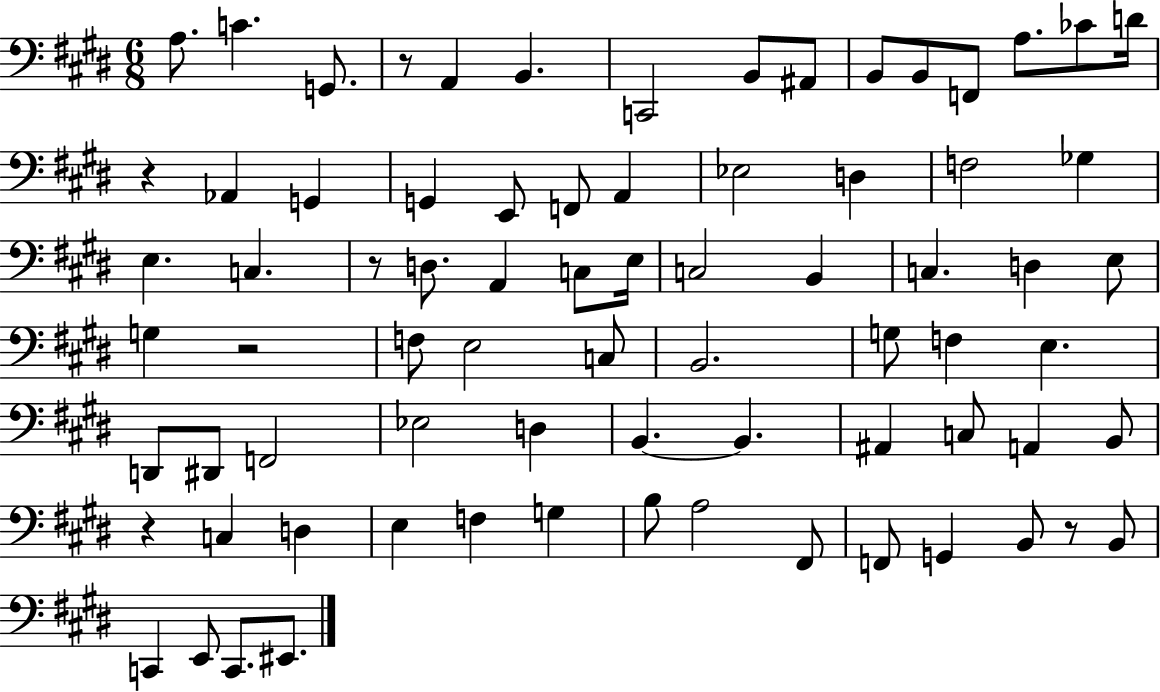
A3/e. C4/q. G2/e. R/e A2/q B2/q. C2/h B2/e A#2/e B2/e B2/e F2/e A3/e. Cb4/e D4/s R/q Ab2/q G2/q G2/q E2/e F2/e A2/q Eb3/h D3/q F3/h Gb3/q E3/q. C3/q. R/e D3/e. A2/q C3/e E3/s C3/h B2/q C3/q. D3/q E3/e G3/q R/h F3/e E3/h C3/e B2/h. G3/e F3/q E3/q. D2/e D#2/e F2/h Eb3/h D3/q B2/q. B2/q. A#2/q C3/e A2/q B2/e R/q C3/q D3/q E3/q F3/q G3/q B3/e A3/h F#2/e F2/e G2/q B2/e R/e B2/e C2/q E2/e C2/e. E#2/e.